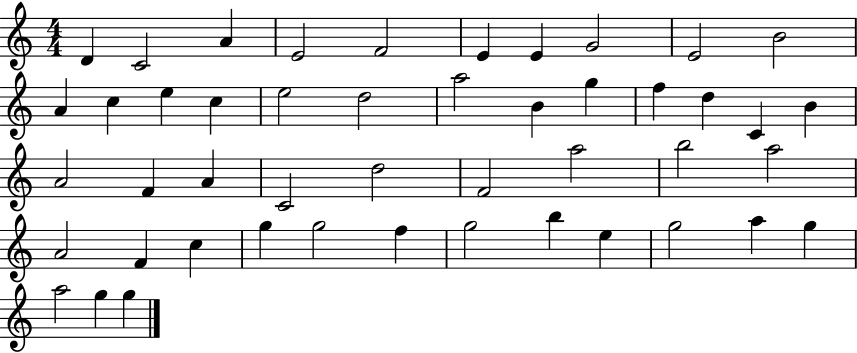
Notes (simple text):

D4/q C4/h A4/q E4/h F4/h E4/q E4/q G4/h E4/h B4/h A4/q C5/q E5/q C5/q E5/h D5/h A5/h B4/q G5/q F5/q D5/q C4/q B4/q A4/h F4/q A4/q C4/h D5/h F4/h A5/h B5/h A5/h A4/h F4/q C5/q G5/q G5/h F5/q G5/h B5/q E5/q G5/h A5/q G5/q A5/h G5/q G5/q